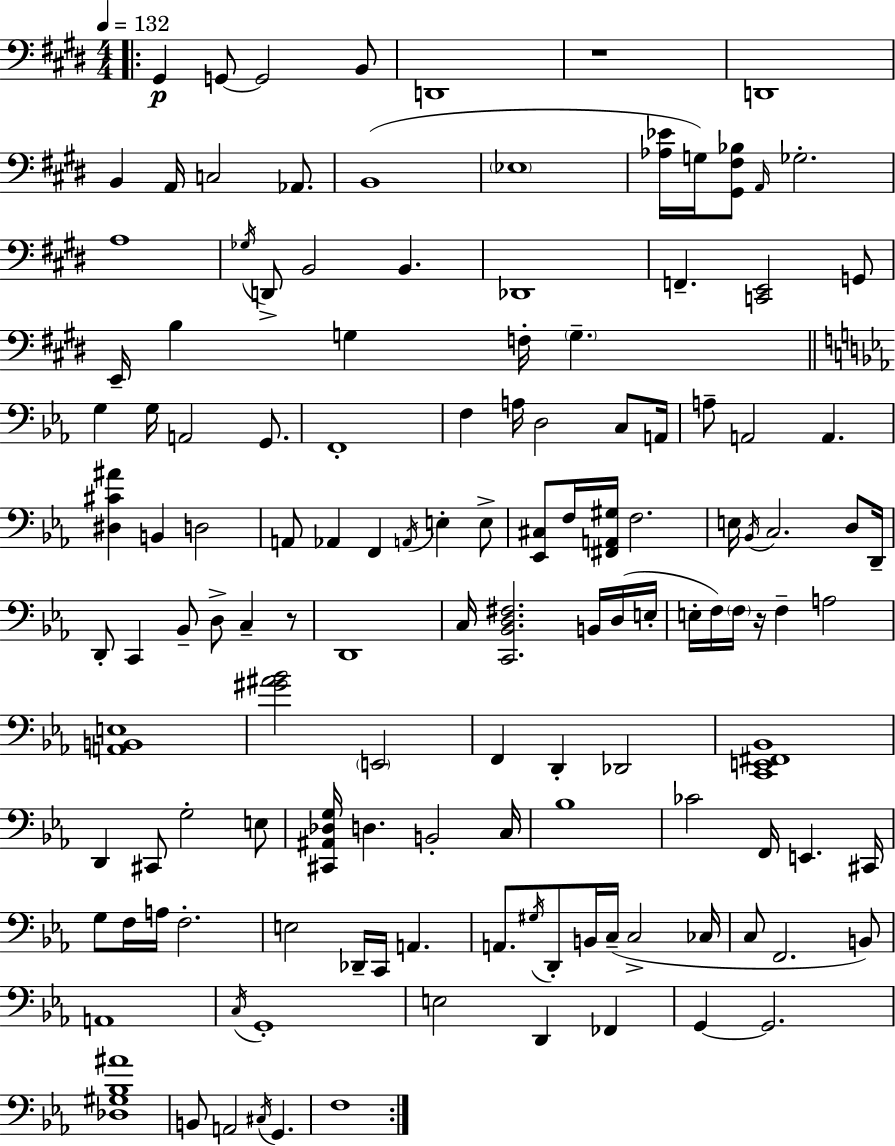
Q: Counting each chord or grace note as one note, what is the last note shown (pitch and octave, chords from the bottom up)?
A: F3